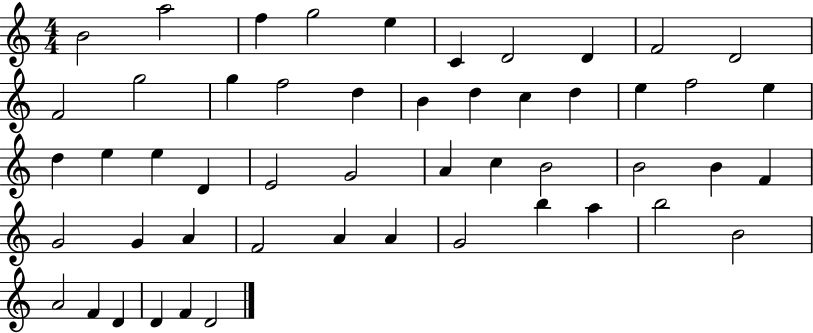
{
  \clef treble
  \numericTimeSignature
  \time 4/4
  \key c \major
  b'2 a''2 | f''4 g''2 e''4 | c'4 d'2 d'4 | f'2 d'2 | \break f'2 g''2 | g''4 f''2 d''4 | b'4 d''4 c''4 d''4 | e''4 f''2 e''4 | \break d''4 e''4 e''4 d'4 | e'2 g'2 | a'4 c''4 b'2 | b'2 b'4 f'4 | \break g'2 g'4 a'4 | f'2 a'4 a'4 | g'2 b''4 a''4 | b''2 b'2 | \break a'2 f'4 d'4 | d'4 f'4 d'2 | \bar "|."
}